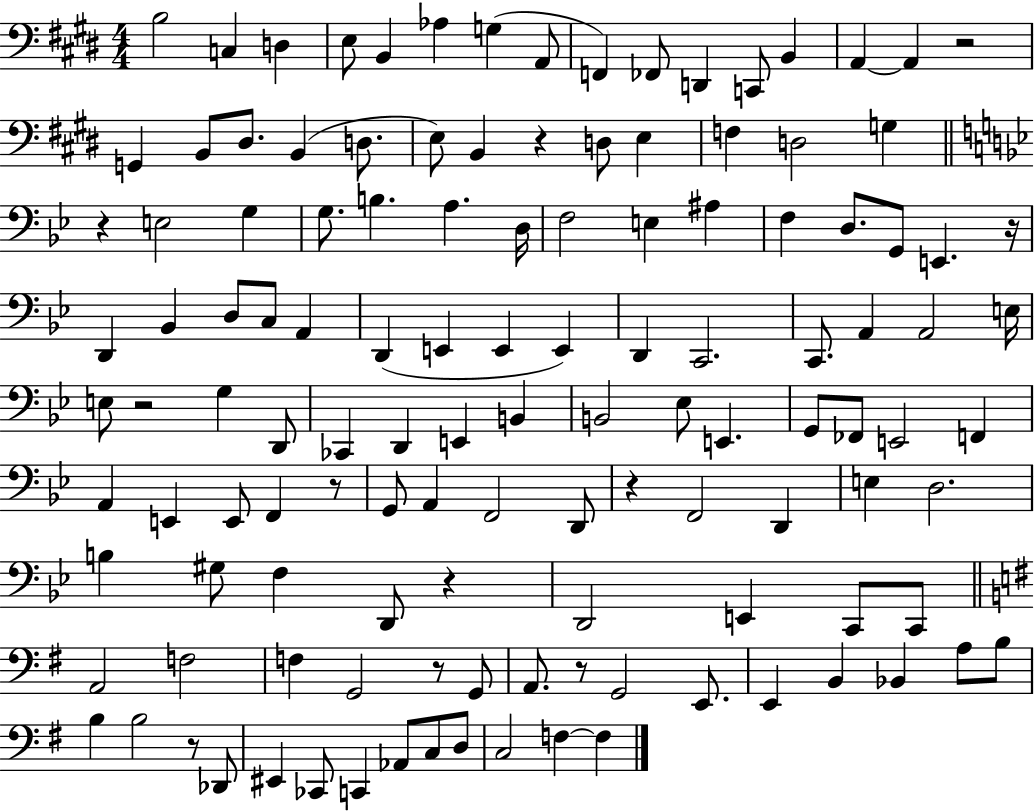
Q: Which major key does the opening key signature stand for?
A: E major